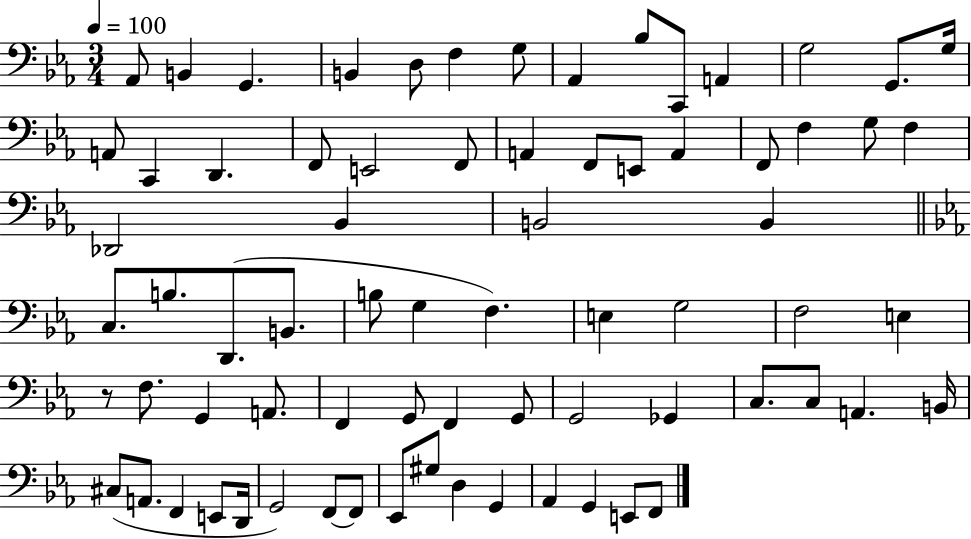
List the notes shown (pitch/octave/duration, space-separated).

Ab2/e B2/q G2/q. B2/q D3/e F3/q G3/e Ab2/q Bb3/e C2/e A2/q G3/h G2/e. G3/s A2/e C2/q D2/q. F2/e E2/h F2/e A2/q F2/e E2/e A2/q F2/e F3/q G3/e F3/q Db2/h Bb2/q B2/h B2/q C3/e. B3/e. D2/e. B2/e. B3/e G3/q F3/q. E3/q G3/h F3/h E3/q R/e F3/e. G2/q A2/e. F2/q G2/e F2/q G2/e G2/h Gb2/q C3/e. C3/e A2/q. B2/s C#3/e A2/e. F2/q E2/e D2/s G2/h F2/e F2/e Eb2/e G#3/e D3/q G2/q Ab2/q G2/q E2/e F2/e